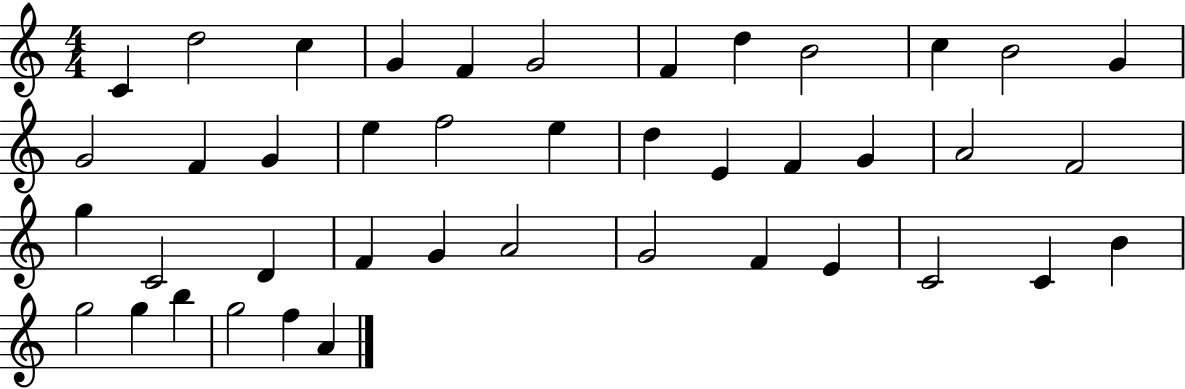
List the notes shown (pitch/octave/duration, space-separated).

C4/q D5/h C5/q G4/q F4/q G4/h F4/q D5/q B4/h C5/q B4/h G4/q G4/h F4/q G4/q E5/q F5/h E5/q D5/q E4/q F4/q G4/q A4/h F4/h G5/q C4/h D4/q F4/q G4/q A4/h G4/h F4/q E4/q C4/h C4/q B4/q G5/h G5/q B5/q G5/h F5/q A4/q